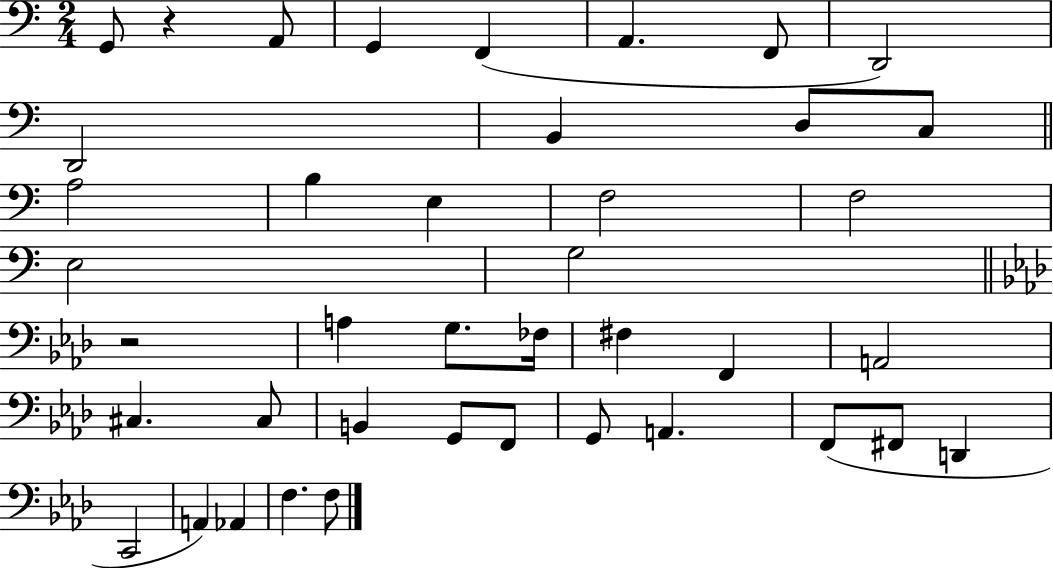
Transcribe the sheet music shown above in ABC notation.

X:1
T:
M:2/4
L:1/8
K:C clef=bass
G,, z2 A,, | G,,2 (F,,2 | A,,3 F,, | D,,4) |
D,,4 | B,,2 D, C, ||
K:C clef=bass
A,4 | B,2 E,2 | F,4 | F,4 |
E,4 | G,4 ||
K:Fm clef=bass
z4 | =A,2 G,3/2 _F,/2 | ^F,2 =F,,2 | =A,,4 |
^C,3 ^C, | =B,,2 G,, F,, | G,, =A,,3 | (F,, ^F,, =D,,2 |
C,,4 | =A,,2) _A,,2 | F,3 F, |]